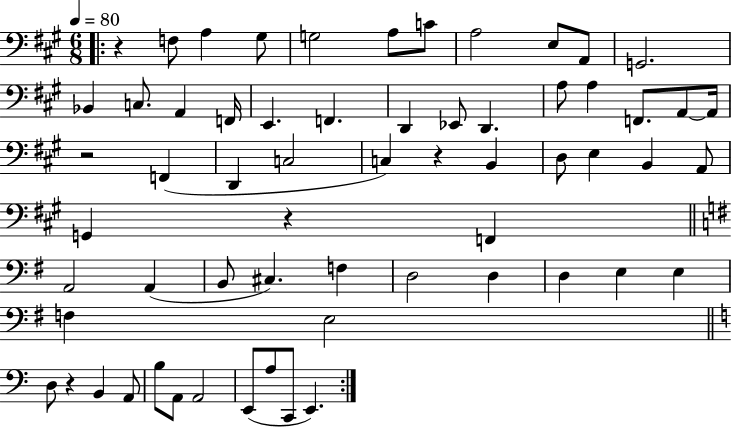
R/q F3/e A3/q G#3/e G3/h A3/e C4/e A3/h E3/e A2/e G2/h. Bb2/q C3/e. A2/q F2/s E2/q. F2/q. D2/q Eb2/e D2/q. A3/e A3/q F2/e. A2/e A2/s R/h F2/q D2/q C3/h C3/q R/q B2/q D3/e E3/q B2/q A2/e G2/q R/q F2/q A2/h A2/q B2/e C#3/q. F3/q D3/h D3/q D3/q E3/q E3/q F3/q E3/h D3/e R/q B2/q A2/e B3/e A2/e A2/h E2/e A3/e C2/e E2/q.